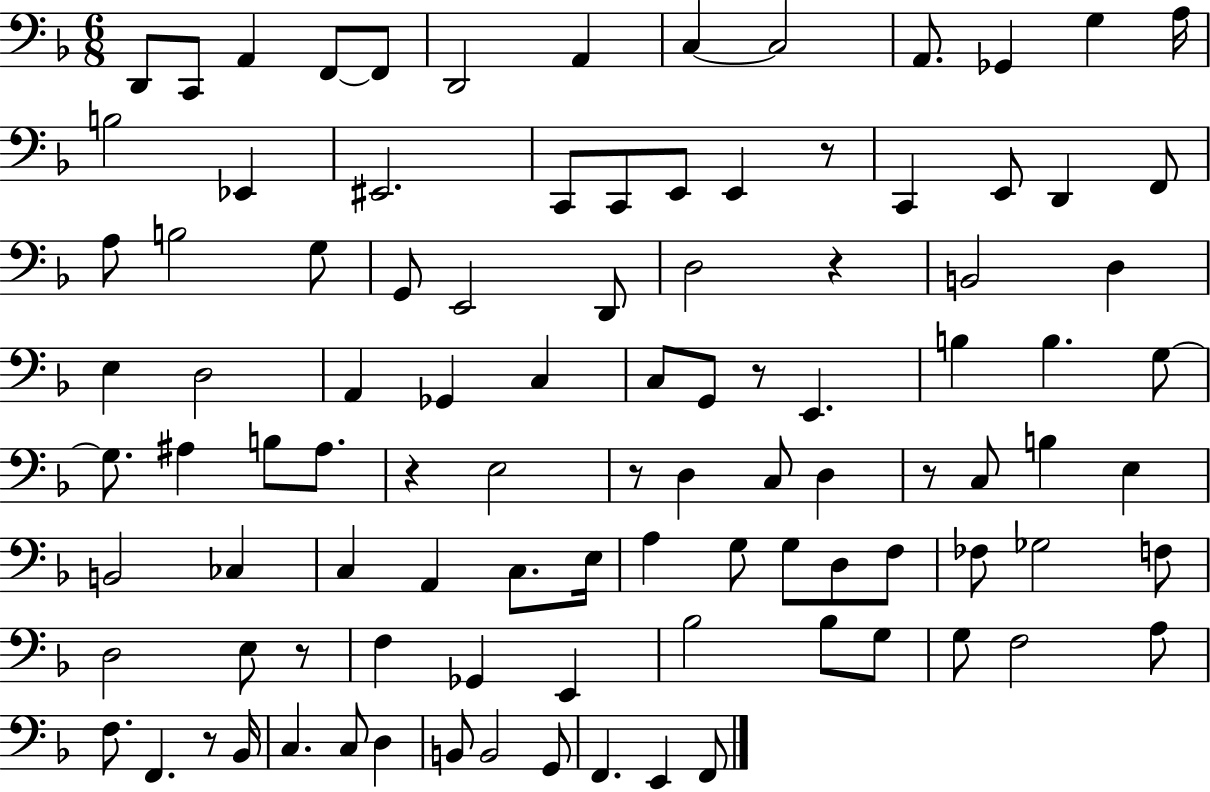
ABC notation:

X:1
T:
M:6/8
L:1/8
K:F clef=bass
D,, C,, A,,2 F,,- F,, | D,,4 A,,2 | C,2- C,4 | A,,3/2 _G,,2 =G,2 A,/2 |
=B,4 _E,,2 | ^E,,6 | C,, C,, E,, E,,2 z | C,,2 E,, D,,2 F,, |
A, =B,4 G, | G,, E,,4 D,, | D,4 z2 | =B,,4 D,2 |
E,2 D,4 | A,,2 _G,,2 C,2 | C, G,, z E,,3 | =B,2 =B,3 G,- |
G,3/2 ^A,2 =B, ^A,3/2 | z2 E,4 | z D,2 C, D,2 | z C, =B,2 E,2 |
=B,,4 _C,2 | C,2 A,,2 C,3/2 E,/2 | A,2 G, G, D, F, | _F, _G,4 =F, |
D,4 E, z | F,2 _G,,2 E,,2 | B,4 B, G, | G, F,4 A, |
F,3/2 F,,3 z B,,/2 | C,3 C, D,2 | =B,, =B,,4 G,, | F,,3 E,,2 F,, |]